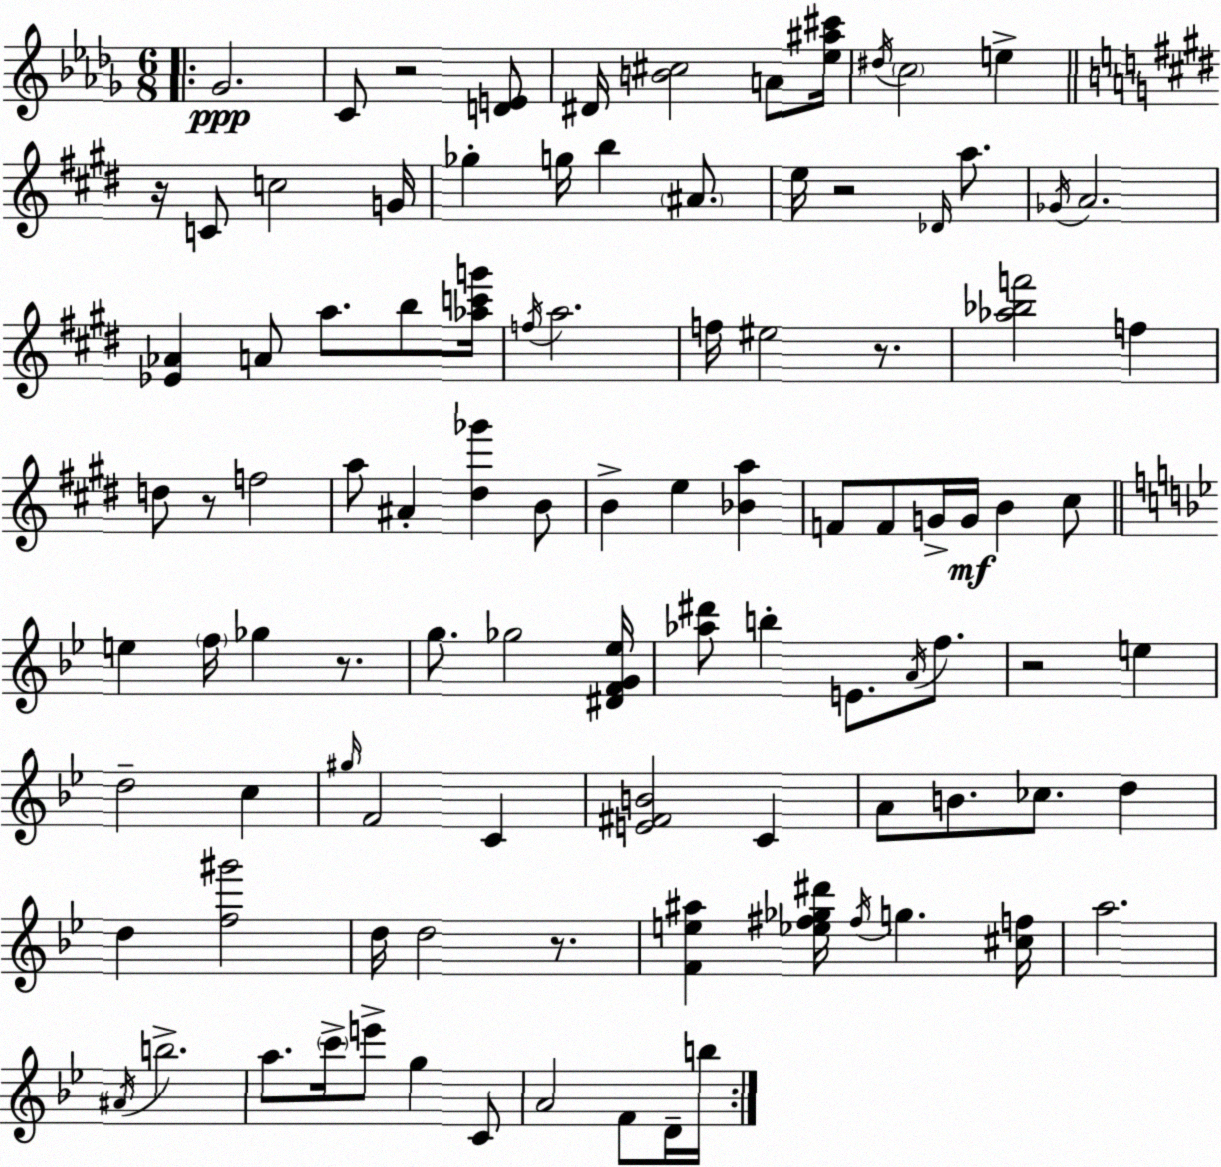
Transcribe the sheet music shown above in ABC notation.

X:1
T:
M:6/8
L:1/8
K:Bbm
|: !ppp!G6 | C z4 [=D=E] | ^D/2 [=B^c]4 =A [e^a^c']/2 | {/^d/2} c4 !accent!=e2 ||
K:E
z/2 =C =c4 =G/2 | ._g2 =g/2 b2 ^A3/2 | e/2 z4 {_D/2} a3/2 | {/_G/2} A6 |
[_E_A]2 =A =a3/2 b [_a=c'=g']/2 | {/=f/2} a6 | =f/2 ^e4 z3/2 | [_a_b=f']4 =f2 |
=d z =f4 | a .^A2 [d_g']2 B | !accent!B2 e2 [_Ba]2 | =F =F !accent!=G/2 !mf!=G/2 B2 c ||
K:Bb
=e2 f/2 _g2 z3/2 | g3/2 _g4 [^DF=Ge]/2 | [_a^d'] .=b2 =E3/2 {/=A/2} f3/2 | z4 =e2 |
!tenuto!d4 c2 | {^g/2} F4 C2 | [=E^F=B]4 C2 | A =B3/2 _c3/2 d2 |
d2 [f^g']4 | d/2 d4 z3/2 | [F=e^a]2 [_e^f_g^d']/2 {/^f/2} =g3 [^c=f]/2 | a6 |
{/^A/2} !accent!=b6 | a3/2 !accent!c'/2 !accent!=e' g2 C | A4 F !tenuto!D/2 =b/2 :|